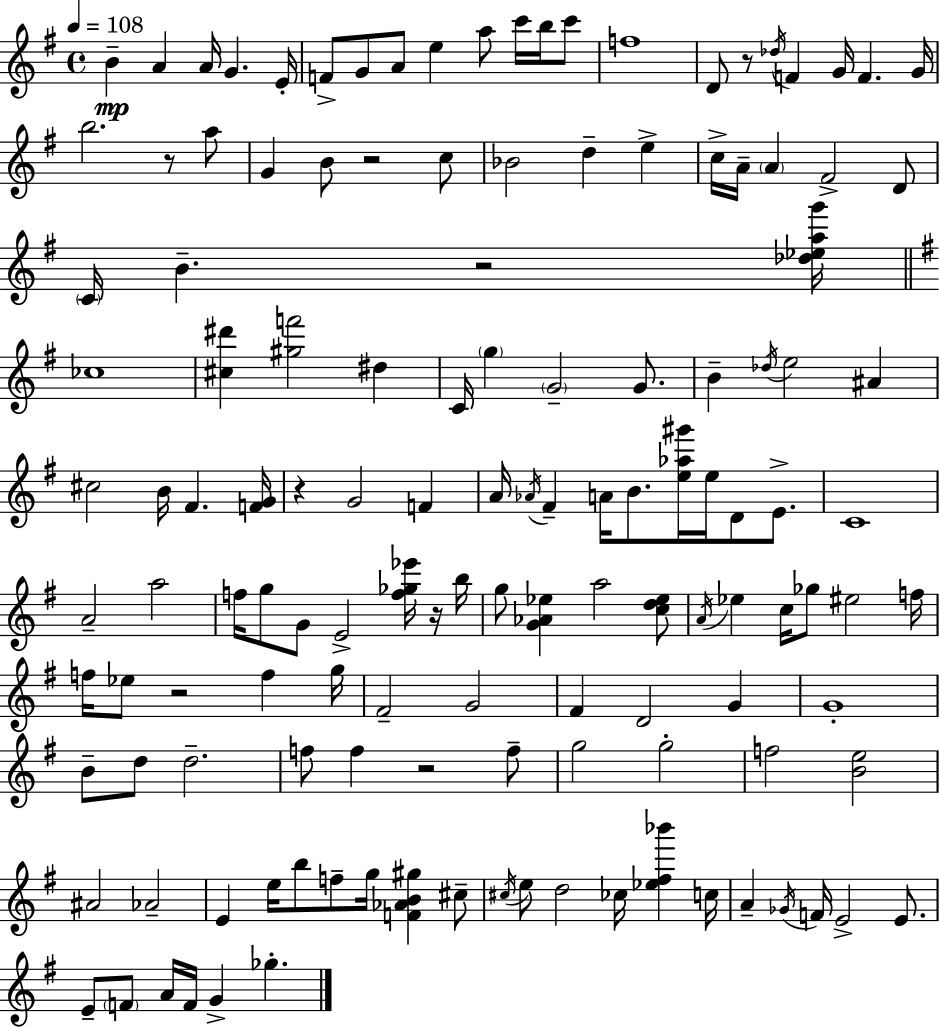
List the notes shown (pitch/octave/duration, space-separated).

B4/q A4/q A4/s G4/q. E4/s F4/e G4/e A4/e E5/q A5/e C6/s B5/s C6/e F5/w D4/e R/e {Db5/s} F4/q G4/s F4/q. G4/s B5/h. R/e A5/e G4/q B4/e R/h C5/e Bb4/h D5/q E5/q C5/s A4/s A4/q F#4/h D4/e C4/s B4/q. R/h [Db5,Eb5,A5,G6]/s Cb5/w [C#5,D#6]/q [G#5,F6]/h D#5/q C4/s G5/q G4/h G4/e. B4/q {Db5/s} E5/h A#4/q C#5/h B4/s F#4/q. [F4,G4]/s R/q G4/h F4/q A4/s {Ab4/s} F#4/q A4/s B4/e. [E5,Ab5,G#6]/s E5/s D4/e E4/e. C4/w A4/h A5/h F5/s G5/e G4/e E4/h [F5,Gb5,Eb6]/s R/s B5/s G5/e [G4,Ab4,Eb5]/q A5/h [C5,D5,Eb5]/e {A4/s} Eb5/q C5/s Gb5/e E#5/h F5/s F5/s Eb5/e R/h F5/q G5/s F#4/h G4/h F#4/q D4/h G4/q G4/w B4/e D5/e D5/h. F5/e F5/q R/h F5/e G5/h G5/h F5/h [B4,E5]/h A#4/h Ab4/h E4/q E5/s B5/e F5/e G5/s [F4,Ab4,B4,G#5]/q C#5/e {C#5/s} E5/e D5/h Cb5/s [Eb5,F#5,Bb6]/q C5/s A4/q {Gb4/s} F4/s E4/h E4/e. E4/e F4/e A4/s F4/s G4/q Gb5/q.